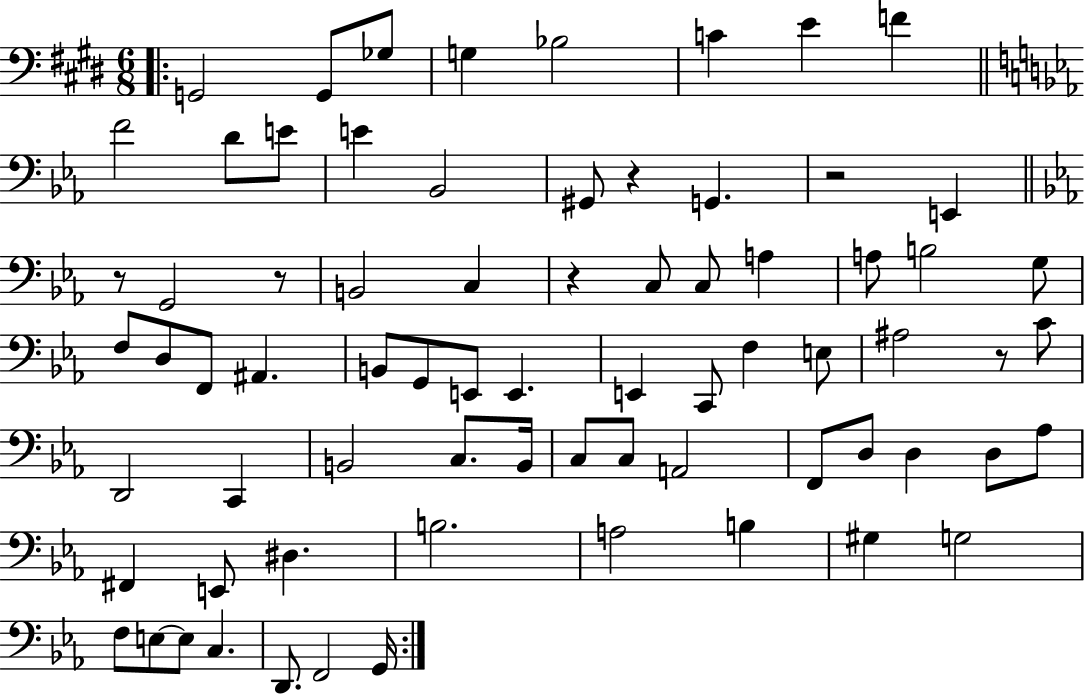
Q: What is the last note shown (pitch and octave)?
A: G2